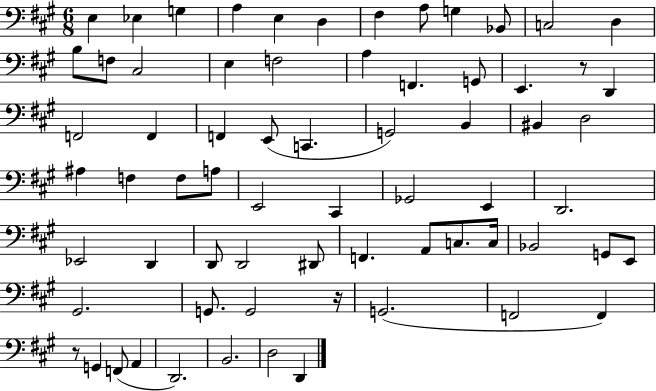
{
  \clef bass
  \numericTimeSignature
  \time 6/8
  \key a \major
  e4 ees4 g4 | a4 e4 d4 | fis4 a8 g4 bes,8 | c2 d4 | \break b8 f8 cis2 | e4 f2 | a4 f,4. g,8 | e,4. r8 d,4 | \break f,2 f,4 | f,4 e,8( c,4. | g,2) b,4 | bis,4 d2 | \break ais4 f4 f8 a8 | e,2 cis,4 | ges,2 e,4 | d,2. | \break ees,2 d,4 | d,8 d,2 dis,8 | f,4. a,8 c8. c16 | bes,2 g,8 e,8 | \break gis,2. | g,8. g,2 r16 | g,2.( | f,2 f,4) | \break r8 g,4 f,8( a,4 | d,2.) | b,2. | d2 d,4 | \break \bar "|."
}